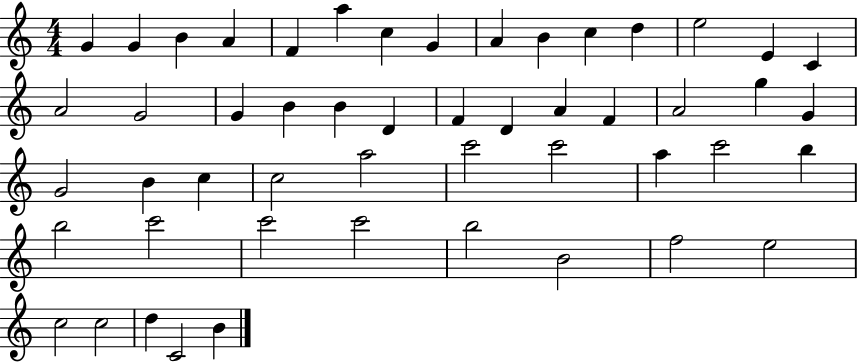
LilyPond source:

{
  \clef treble
  \numericTimeSignature
  \time 4/4
  \key c \major
  g'4 g'4 b'4 a'4 | f'4 a''4 c''4 g'4 | a'4 b'4 c''4 d''4 | e''2 e'4 c'4 | \break a'2 g'2 | g'4 b'4 b'4 d'4 | f'4 d'4 a'4 f'4 | a'2 g''4 g'4 | \break g'2 b'4 c''4 | c''2 a''2 | c'''2 c'''2 | a''4 c'''2 b''4 | \break b''2 c'''2 | c'''2 c'''2 | b''2 b'2 | f''2 e''2 | \break c''2 c''2 | d''4 c'2 b'4 | \bar "|."
}